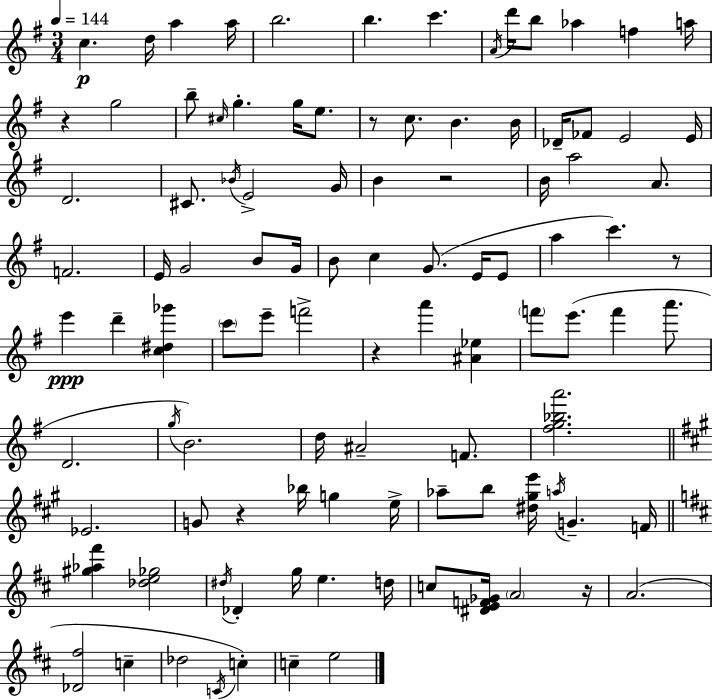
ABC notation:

X:1
T:
M:3/4
L:1/8
Q:1/4=144
K:Em
!p!c3 d/2 a2 a/2 | b6 | b3 c'3 | {/A/2} d'/2 b _a2 =f2 =a/2 |
z2 g4 | !tenuto!b {^c/2} .g3 g/2 e3/2 | z c3/2 B3 B/2 | !tenuto!_D/2 _F E4 E/2 |
D6 | ^C3/2 {/_B/2} !accent!E4 G/2 | B2 z4 | B/2 a4 A3/2 |
=F6 | E/2 G4 B G/2 | B c2 (G3/2 E/2 E | a2 c'3) z |
!ppp!e'2 !tenuto!d'2 [c^d_g']2 | c' !tenuto!e' !accent!=f'4 | z2 a'2 [^A_e]2 | =f' (e'3/2 =f'2 a'3/2 |
D6 | {/g/2} B6) | d/2 !tenuto!^A4 =F3/2 | [fg_ba']6 ||
K:A
_E6 | =G z2 _b/2 =g2 !accent!e/2 | !tenuto!_a b [^dge']/2 {/=a/2} !tenuto!=G3 =F/2 ||
K:D
[^g_af']2 [_de_g]4 | {/^d/2} ._D2 g/2 e3 =d/2 | =c [^DE=F_G]/2 A4 z/2 | (A6 |
[_Df]4 !tenuto!=c2 | _d4 {/=C/2} .=c2) | !tenuto!=c2 e4 |]